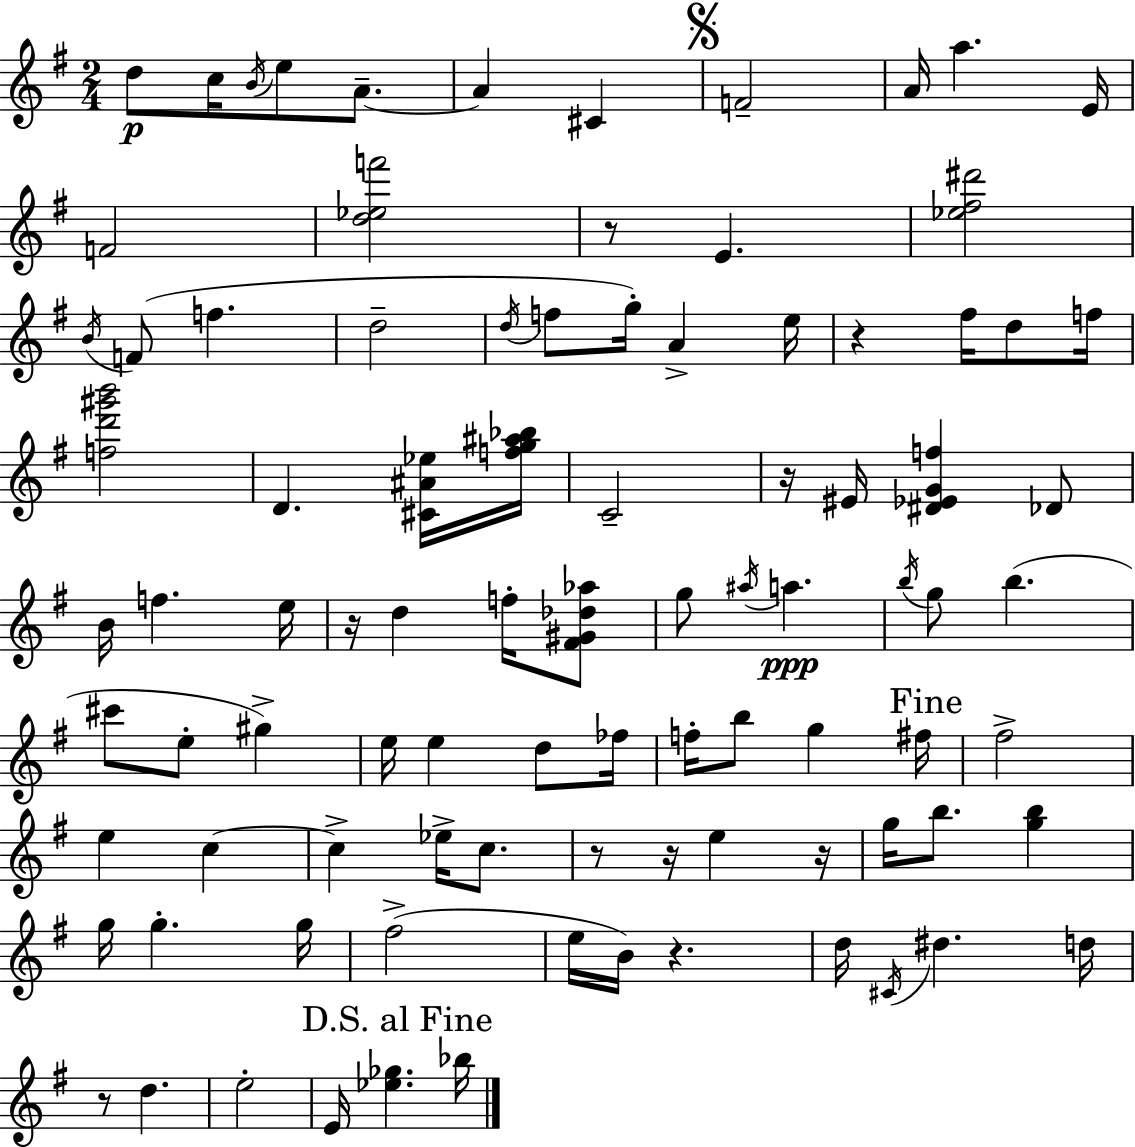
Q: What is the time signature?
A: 2/4